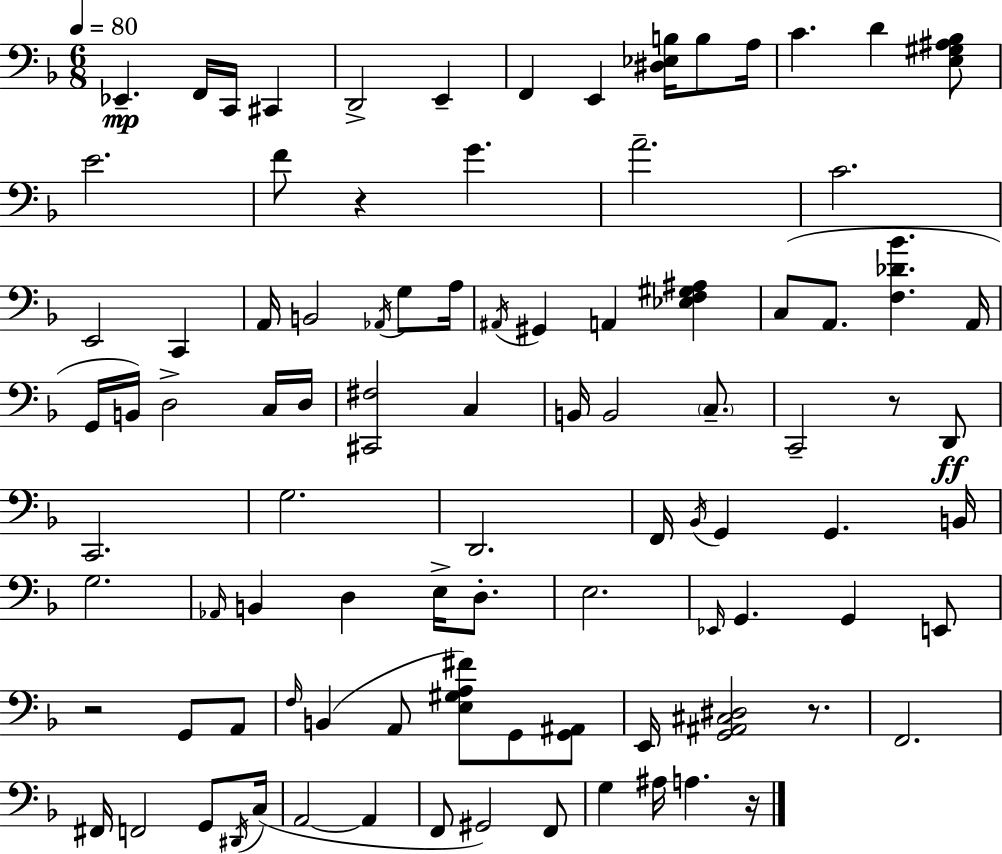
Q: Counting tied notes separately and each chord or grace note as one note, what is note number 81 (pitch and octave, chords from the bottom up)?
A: C3